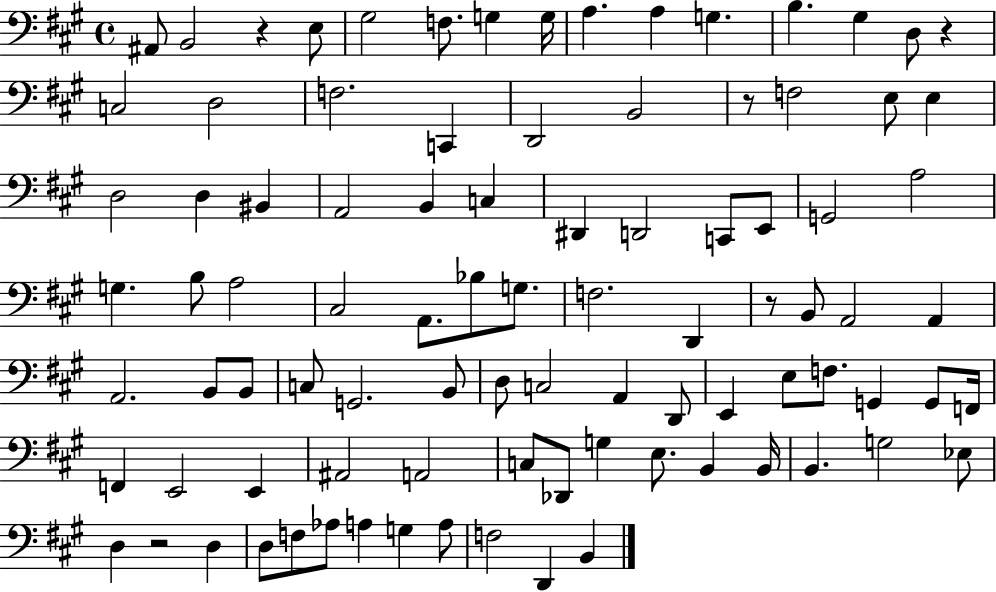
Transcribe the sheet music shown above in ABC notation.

X:1
T:
M:C
L:1/8
K:A clef=bass
^A,, B,,4 z2 E, | G,4 =F,3/2 =G,2 =G,/2 | A,3 A,2 =G,3 | B,3 G,2 D, z2 |
=C,4 D,4 | =F,6 =C,,2 | D,,4 B,,4 | z =F,4 E, E,2 |
D,4 D,2 ^B,,2 | A,,4 B,,2 =C,2 | ^D,,2 =D,,4 =C,, E,, | =G,,4 A,4 |
=G,3 B, A,4 | C,4 A,,3/2 _B, =G,3/2 | =F,6 D,,2 | z B,, A,,4 A,,2 |
A,,6 B,, B,, | =C, =G,,6 B,, | D, =C,4 A,,2 D,, | E,,2 E, =F,3/2 =G,,2 =G,, =F,,/2 |
=F,,2 E,,4 E,,2 | ^A,,4 =A,,4 | =C, _D,, =G,2 E,3/2 B,,2 B,,/2 | B,,3 =G,4 _E, |
D,2 z4 D,2 | D, =F, _A, =A,2 =G,2 =A, | =F,4 D,,2 B,,2 |]